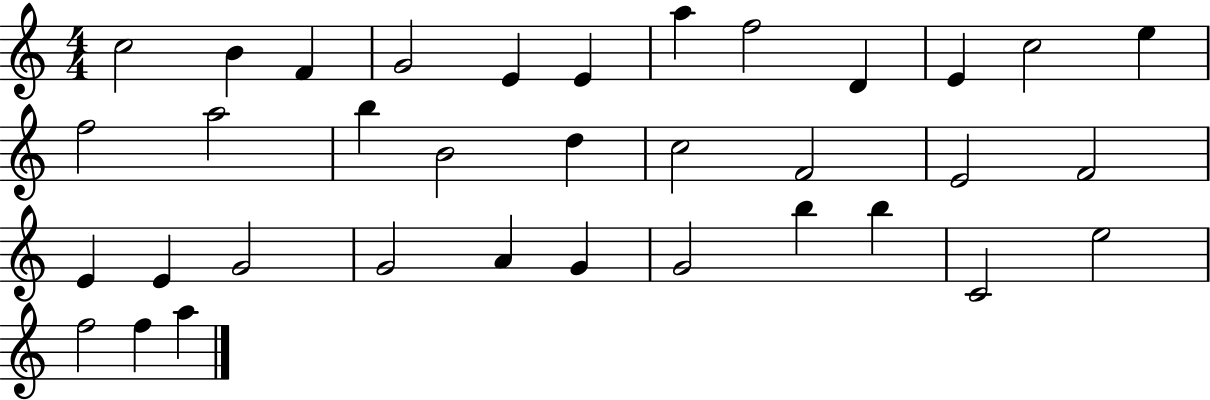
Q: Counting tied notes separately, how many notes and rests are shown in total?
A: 35